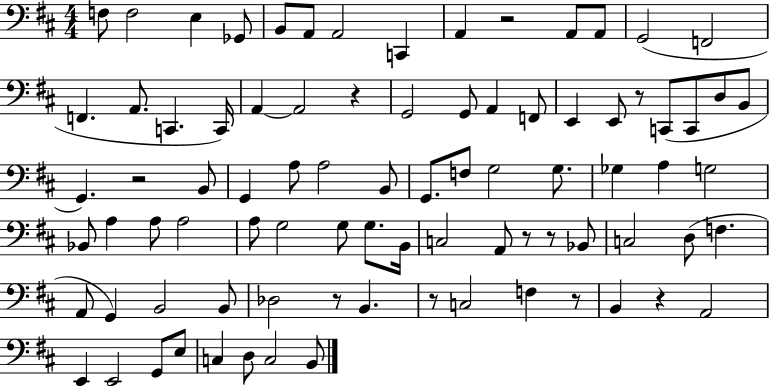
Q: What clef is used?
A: bass